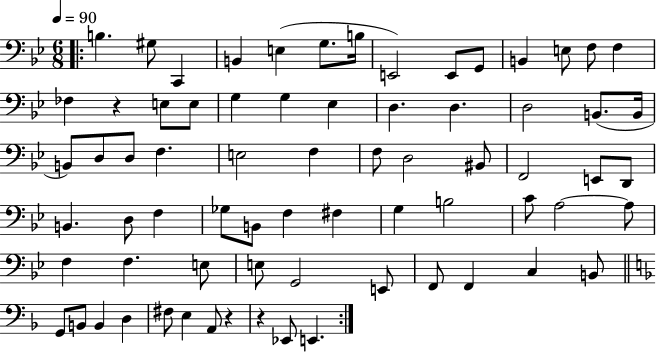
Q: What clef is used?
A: bass